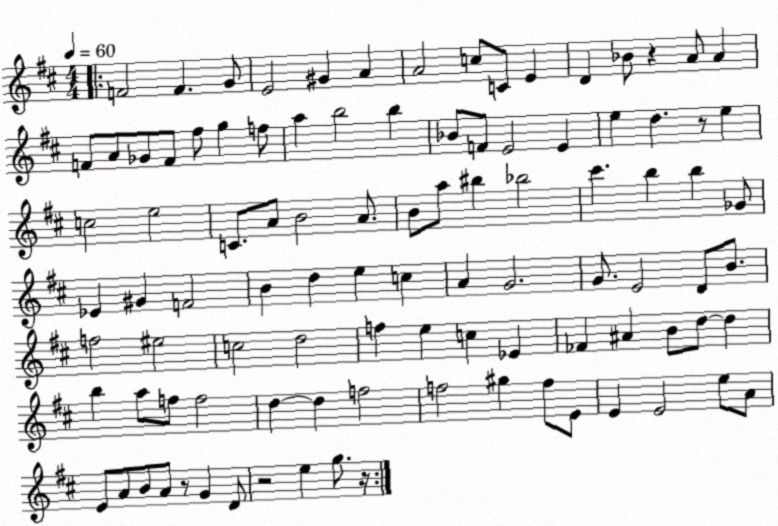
X:1
T:
M:4/4
L:1/8
Q:1/4=60
K:D
|: =F4 =F3 G | E4 ^G2 A2 | A4 =c =C E2 | D2 _B z2 A A2 |
=F A _G =F ^f =g2 =f | a2 b4 b2 | _B =F E4 E2 | e2 d3 z e2 |
=c4 e4 | =C3/2 A B4 A3/2 | B a ^b2 _b4 | c'3 b2 b2 _G |
_E2 ^G2 =F4 | B2 d2 e2 =c2 | A2 G6 | G3/2 E4 D B3/2 |
=f4 ^e4 | =c4 d4 | =f2 e2 =c2 _E2 | _F2 ^A2 B d- d2 |
b2 a =f =f4 | d2- d2 =f4 | =f4 ^g2 =f E | E2 E4 e A |
E A B A z G2 D | z4 e2 g3/2 z/2 :|